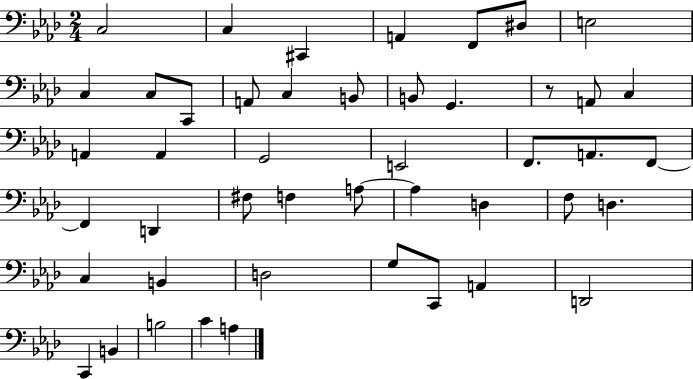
{
  \clef bass
  \numericTimeSignature
  \time 2/4
  \key aes \major
  c2 | c4 cis,4 | a,4 f,8 dis8 | e2 | \break c4 c8 c,8 | a,8 c4 b,8 | b,8 g,4. | r8 a,8 c4 | \break a,4 a,4 | g,2 | e,2 | f,8. a,8. f,8~ | \break f,4 d,4 | fis8 f4 a8~ | a4 d4 | f8 d4. | \break c4 b,4 | d2 | g8 c,8 a,4 | d,2 | \break c,4 b,4 | b2 | c'4 a4 | \bar "|."
}